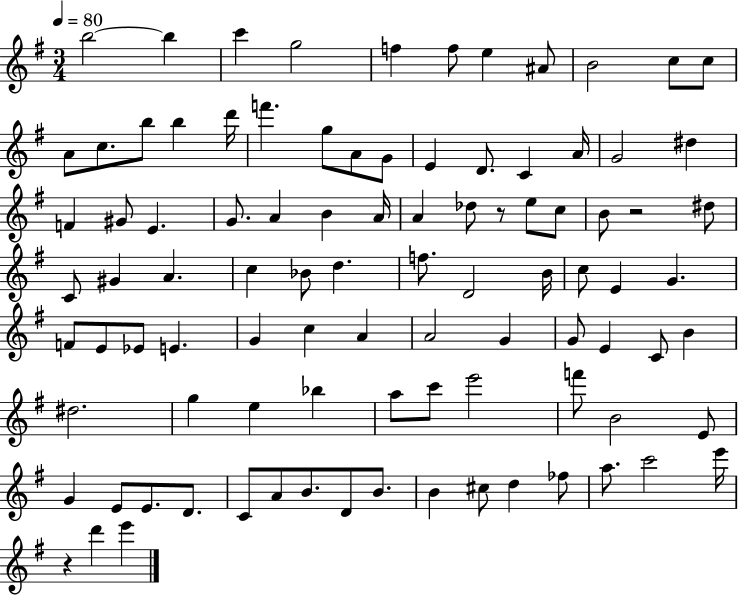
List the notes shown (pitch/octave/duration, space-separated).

B5/h B5/q C6/q G5/h F5/q F5/e E5/q A#4/e B4/h C5/e C5/e A4/e C5/e. B5/e B5/q D6/s F6/q. G5/e A4/e G4/e E4/q D4/e. C4/q A4/s G4/h D#5/q F4/q G#4/e E4/q. G4/e. A4/q B4/q A4/s A4/q Db5/e R/e E5/e C5/e B4/e R/h D#5/e C4/e G#4/q A4/q. C5/q Bb4/e D5/q. F5/e. D4/h B4/s C5/e E4/q G4/q. F4/e E4/e Eb4/e E4/q. G4/q C5/q A4/q A4/h G4/q G4/e E4/q C4/e B4/q D#5/h. G5/q E5/q Bb5/q A5/e C6/e E6/h F6/e B4/h E4/e G4/q E4/e E4/e. D4/e. C4/e A4/e B4/e. D4/e B4/e. B4/q C#5/e D5/q Fb5/e A5/e. C6/h E6/s R/q D6/q E6/q